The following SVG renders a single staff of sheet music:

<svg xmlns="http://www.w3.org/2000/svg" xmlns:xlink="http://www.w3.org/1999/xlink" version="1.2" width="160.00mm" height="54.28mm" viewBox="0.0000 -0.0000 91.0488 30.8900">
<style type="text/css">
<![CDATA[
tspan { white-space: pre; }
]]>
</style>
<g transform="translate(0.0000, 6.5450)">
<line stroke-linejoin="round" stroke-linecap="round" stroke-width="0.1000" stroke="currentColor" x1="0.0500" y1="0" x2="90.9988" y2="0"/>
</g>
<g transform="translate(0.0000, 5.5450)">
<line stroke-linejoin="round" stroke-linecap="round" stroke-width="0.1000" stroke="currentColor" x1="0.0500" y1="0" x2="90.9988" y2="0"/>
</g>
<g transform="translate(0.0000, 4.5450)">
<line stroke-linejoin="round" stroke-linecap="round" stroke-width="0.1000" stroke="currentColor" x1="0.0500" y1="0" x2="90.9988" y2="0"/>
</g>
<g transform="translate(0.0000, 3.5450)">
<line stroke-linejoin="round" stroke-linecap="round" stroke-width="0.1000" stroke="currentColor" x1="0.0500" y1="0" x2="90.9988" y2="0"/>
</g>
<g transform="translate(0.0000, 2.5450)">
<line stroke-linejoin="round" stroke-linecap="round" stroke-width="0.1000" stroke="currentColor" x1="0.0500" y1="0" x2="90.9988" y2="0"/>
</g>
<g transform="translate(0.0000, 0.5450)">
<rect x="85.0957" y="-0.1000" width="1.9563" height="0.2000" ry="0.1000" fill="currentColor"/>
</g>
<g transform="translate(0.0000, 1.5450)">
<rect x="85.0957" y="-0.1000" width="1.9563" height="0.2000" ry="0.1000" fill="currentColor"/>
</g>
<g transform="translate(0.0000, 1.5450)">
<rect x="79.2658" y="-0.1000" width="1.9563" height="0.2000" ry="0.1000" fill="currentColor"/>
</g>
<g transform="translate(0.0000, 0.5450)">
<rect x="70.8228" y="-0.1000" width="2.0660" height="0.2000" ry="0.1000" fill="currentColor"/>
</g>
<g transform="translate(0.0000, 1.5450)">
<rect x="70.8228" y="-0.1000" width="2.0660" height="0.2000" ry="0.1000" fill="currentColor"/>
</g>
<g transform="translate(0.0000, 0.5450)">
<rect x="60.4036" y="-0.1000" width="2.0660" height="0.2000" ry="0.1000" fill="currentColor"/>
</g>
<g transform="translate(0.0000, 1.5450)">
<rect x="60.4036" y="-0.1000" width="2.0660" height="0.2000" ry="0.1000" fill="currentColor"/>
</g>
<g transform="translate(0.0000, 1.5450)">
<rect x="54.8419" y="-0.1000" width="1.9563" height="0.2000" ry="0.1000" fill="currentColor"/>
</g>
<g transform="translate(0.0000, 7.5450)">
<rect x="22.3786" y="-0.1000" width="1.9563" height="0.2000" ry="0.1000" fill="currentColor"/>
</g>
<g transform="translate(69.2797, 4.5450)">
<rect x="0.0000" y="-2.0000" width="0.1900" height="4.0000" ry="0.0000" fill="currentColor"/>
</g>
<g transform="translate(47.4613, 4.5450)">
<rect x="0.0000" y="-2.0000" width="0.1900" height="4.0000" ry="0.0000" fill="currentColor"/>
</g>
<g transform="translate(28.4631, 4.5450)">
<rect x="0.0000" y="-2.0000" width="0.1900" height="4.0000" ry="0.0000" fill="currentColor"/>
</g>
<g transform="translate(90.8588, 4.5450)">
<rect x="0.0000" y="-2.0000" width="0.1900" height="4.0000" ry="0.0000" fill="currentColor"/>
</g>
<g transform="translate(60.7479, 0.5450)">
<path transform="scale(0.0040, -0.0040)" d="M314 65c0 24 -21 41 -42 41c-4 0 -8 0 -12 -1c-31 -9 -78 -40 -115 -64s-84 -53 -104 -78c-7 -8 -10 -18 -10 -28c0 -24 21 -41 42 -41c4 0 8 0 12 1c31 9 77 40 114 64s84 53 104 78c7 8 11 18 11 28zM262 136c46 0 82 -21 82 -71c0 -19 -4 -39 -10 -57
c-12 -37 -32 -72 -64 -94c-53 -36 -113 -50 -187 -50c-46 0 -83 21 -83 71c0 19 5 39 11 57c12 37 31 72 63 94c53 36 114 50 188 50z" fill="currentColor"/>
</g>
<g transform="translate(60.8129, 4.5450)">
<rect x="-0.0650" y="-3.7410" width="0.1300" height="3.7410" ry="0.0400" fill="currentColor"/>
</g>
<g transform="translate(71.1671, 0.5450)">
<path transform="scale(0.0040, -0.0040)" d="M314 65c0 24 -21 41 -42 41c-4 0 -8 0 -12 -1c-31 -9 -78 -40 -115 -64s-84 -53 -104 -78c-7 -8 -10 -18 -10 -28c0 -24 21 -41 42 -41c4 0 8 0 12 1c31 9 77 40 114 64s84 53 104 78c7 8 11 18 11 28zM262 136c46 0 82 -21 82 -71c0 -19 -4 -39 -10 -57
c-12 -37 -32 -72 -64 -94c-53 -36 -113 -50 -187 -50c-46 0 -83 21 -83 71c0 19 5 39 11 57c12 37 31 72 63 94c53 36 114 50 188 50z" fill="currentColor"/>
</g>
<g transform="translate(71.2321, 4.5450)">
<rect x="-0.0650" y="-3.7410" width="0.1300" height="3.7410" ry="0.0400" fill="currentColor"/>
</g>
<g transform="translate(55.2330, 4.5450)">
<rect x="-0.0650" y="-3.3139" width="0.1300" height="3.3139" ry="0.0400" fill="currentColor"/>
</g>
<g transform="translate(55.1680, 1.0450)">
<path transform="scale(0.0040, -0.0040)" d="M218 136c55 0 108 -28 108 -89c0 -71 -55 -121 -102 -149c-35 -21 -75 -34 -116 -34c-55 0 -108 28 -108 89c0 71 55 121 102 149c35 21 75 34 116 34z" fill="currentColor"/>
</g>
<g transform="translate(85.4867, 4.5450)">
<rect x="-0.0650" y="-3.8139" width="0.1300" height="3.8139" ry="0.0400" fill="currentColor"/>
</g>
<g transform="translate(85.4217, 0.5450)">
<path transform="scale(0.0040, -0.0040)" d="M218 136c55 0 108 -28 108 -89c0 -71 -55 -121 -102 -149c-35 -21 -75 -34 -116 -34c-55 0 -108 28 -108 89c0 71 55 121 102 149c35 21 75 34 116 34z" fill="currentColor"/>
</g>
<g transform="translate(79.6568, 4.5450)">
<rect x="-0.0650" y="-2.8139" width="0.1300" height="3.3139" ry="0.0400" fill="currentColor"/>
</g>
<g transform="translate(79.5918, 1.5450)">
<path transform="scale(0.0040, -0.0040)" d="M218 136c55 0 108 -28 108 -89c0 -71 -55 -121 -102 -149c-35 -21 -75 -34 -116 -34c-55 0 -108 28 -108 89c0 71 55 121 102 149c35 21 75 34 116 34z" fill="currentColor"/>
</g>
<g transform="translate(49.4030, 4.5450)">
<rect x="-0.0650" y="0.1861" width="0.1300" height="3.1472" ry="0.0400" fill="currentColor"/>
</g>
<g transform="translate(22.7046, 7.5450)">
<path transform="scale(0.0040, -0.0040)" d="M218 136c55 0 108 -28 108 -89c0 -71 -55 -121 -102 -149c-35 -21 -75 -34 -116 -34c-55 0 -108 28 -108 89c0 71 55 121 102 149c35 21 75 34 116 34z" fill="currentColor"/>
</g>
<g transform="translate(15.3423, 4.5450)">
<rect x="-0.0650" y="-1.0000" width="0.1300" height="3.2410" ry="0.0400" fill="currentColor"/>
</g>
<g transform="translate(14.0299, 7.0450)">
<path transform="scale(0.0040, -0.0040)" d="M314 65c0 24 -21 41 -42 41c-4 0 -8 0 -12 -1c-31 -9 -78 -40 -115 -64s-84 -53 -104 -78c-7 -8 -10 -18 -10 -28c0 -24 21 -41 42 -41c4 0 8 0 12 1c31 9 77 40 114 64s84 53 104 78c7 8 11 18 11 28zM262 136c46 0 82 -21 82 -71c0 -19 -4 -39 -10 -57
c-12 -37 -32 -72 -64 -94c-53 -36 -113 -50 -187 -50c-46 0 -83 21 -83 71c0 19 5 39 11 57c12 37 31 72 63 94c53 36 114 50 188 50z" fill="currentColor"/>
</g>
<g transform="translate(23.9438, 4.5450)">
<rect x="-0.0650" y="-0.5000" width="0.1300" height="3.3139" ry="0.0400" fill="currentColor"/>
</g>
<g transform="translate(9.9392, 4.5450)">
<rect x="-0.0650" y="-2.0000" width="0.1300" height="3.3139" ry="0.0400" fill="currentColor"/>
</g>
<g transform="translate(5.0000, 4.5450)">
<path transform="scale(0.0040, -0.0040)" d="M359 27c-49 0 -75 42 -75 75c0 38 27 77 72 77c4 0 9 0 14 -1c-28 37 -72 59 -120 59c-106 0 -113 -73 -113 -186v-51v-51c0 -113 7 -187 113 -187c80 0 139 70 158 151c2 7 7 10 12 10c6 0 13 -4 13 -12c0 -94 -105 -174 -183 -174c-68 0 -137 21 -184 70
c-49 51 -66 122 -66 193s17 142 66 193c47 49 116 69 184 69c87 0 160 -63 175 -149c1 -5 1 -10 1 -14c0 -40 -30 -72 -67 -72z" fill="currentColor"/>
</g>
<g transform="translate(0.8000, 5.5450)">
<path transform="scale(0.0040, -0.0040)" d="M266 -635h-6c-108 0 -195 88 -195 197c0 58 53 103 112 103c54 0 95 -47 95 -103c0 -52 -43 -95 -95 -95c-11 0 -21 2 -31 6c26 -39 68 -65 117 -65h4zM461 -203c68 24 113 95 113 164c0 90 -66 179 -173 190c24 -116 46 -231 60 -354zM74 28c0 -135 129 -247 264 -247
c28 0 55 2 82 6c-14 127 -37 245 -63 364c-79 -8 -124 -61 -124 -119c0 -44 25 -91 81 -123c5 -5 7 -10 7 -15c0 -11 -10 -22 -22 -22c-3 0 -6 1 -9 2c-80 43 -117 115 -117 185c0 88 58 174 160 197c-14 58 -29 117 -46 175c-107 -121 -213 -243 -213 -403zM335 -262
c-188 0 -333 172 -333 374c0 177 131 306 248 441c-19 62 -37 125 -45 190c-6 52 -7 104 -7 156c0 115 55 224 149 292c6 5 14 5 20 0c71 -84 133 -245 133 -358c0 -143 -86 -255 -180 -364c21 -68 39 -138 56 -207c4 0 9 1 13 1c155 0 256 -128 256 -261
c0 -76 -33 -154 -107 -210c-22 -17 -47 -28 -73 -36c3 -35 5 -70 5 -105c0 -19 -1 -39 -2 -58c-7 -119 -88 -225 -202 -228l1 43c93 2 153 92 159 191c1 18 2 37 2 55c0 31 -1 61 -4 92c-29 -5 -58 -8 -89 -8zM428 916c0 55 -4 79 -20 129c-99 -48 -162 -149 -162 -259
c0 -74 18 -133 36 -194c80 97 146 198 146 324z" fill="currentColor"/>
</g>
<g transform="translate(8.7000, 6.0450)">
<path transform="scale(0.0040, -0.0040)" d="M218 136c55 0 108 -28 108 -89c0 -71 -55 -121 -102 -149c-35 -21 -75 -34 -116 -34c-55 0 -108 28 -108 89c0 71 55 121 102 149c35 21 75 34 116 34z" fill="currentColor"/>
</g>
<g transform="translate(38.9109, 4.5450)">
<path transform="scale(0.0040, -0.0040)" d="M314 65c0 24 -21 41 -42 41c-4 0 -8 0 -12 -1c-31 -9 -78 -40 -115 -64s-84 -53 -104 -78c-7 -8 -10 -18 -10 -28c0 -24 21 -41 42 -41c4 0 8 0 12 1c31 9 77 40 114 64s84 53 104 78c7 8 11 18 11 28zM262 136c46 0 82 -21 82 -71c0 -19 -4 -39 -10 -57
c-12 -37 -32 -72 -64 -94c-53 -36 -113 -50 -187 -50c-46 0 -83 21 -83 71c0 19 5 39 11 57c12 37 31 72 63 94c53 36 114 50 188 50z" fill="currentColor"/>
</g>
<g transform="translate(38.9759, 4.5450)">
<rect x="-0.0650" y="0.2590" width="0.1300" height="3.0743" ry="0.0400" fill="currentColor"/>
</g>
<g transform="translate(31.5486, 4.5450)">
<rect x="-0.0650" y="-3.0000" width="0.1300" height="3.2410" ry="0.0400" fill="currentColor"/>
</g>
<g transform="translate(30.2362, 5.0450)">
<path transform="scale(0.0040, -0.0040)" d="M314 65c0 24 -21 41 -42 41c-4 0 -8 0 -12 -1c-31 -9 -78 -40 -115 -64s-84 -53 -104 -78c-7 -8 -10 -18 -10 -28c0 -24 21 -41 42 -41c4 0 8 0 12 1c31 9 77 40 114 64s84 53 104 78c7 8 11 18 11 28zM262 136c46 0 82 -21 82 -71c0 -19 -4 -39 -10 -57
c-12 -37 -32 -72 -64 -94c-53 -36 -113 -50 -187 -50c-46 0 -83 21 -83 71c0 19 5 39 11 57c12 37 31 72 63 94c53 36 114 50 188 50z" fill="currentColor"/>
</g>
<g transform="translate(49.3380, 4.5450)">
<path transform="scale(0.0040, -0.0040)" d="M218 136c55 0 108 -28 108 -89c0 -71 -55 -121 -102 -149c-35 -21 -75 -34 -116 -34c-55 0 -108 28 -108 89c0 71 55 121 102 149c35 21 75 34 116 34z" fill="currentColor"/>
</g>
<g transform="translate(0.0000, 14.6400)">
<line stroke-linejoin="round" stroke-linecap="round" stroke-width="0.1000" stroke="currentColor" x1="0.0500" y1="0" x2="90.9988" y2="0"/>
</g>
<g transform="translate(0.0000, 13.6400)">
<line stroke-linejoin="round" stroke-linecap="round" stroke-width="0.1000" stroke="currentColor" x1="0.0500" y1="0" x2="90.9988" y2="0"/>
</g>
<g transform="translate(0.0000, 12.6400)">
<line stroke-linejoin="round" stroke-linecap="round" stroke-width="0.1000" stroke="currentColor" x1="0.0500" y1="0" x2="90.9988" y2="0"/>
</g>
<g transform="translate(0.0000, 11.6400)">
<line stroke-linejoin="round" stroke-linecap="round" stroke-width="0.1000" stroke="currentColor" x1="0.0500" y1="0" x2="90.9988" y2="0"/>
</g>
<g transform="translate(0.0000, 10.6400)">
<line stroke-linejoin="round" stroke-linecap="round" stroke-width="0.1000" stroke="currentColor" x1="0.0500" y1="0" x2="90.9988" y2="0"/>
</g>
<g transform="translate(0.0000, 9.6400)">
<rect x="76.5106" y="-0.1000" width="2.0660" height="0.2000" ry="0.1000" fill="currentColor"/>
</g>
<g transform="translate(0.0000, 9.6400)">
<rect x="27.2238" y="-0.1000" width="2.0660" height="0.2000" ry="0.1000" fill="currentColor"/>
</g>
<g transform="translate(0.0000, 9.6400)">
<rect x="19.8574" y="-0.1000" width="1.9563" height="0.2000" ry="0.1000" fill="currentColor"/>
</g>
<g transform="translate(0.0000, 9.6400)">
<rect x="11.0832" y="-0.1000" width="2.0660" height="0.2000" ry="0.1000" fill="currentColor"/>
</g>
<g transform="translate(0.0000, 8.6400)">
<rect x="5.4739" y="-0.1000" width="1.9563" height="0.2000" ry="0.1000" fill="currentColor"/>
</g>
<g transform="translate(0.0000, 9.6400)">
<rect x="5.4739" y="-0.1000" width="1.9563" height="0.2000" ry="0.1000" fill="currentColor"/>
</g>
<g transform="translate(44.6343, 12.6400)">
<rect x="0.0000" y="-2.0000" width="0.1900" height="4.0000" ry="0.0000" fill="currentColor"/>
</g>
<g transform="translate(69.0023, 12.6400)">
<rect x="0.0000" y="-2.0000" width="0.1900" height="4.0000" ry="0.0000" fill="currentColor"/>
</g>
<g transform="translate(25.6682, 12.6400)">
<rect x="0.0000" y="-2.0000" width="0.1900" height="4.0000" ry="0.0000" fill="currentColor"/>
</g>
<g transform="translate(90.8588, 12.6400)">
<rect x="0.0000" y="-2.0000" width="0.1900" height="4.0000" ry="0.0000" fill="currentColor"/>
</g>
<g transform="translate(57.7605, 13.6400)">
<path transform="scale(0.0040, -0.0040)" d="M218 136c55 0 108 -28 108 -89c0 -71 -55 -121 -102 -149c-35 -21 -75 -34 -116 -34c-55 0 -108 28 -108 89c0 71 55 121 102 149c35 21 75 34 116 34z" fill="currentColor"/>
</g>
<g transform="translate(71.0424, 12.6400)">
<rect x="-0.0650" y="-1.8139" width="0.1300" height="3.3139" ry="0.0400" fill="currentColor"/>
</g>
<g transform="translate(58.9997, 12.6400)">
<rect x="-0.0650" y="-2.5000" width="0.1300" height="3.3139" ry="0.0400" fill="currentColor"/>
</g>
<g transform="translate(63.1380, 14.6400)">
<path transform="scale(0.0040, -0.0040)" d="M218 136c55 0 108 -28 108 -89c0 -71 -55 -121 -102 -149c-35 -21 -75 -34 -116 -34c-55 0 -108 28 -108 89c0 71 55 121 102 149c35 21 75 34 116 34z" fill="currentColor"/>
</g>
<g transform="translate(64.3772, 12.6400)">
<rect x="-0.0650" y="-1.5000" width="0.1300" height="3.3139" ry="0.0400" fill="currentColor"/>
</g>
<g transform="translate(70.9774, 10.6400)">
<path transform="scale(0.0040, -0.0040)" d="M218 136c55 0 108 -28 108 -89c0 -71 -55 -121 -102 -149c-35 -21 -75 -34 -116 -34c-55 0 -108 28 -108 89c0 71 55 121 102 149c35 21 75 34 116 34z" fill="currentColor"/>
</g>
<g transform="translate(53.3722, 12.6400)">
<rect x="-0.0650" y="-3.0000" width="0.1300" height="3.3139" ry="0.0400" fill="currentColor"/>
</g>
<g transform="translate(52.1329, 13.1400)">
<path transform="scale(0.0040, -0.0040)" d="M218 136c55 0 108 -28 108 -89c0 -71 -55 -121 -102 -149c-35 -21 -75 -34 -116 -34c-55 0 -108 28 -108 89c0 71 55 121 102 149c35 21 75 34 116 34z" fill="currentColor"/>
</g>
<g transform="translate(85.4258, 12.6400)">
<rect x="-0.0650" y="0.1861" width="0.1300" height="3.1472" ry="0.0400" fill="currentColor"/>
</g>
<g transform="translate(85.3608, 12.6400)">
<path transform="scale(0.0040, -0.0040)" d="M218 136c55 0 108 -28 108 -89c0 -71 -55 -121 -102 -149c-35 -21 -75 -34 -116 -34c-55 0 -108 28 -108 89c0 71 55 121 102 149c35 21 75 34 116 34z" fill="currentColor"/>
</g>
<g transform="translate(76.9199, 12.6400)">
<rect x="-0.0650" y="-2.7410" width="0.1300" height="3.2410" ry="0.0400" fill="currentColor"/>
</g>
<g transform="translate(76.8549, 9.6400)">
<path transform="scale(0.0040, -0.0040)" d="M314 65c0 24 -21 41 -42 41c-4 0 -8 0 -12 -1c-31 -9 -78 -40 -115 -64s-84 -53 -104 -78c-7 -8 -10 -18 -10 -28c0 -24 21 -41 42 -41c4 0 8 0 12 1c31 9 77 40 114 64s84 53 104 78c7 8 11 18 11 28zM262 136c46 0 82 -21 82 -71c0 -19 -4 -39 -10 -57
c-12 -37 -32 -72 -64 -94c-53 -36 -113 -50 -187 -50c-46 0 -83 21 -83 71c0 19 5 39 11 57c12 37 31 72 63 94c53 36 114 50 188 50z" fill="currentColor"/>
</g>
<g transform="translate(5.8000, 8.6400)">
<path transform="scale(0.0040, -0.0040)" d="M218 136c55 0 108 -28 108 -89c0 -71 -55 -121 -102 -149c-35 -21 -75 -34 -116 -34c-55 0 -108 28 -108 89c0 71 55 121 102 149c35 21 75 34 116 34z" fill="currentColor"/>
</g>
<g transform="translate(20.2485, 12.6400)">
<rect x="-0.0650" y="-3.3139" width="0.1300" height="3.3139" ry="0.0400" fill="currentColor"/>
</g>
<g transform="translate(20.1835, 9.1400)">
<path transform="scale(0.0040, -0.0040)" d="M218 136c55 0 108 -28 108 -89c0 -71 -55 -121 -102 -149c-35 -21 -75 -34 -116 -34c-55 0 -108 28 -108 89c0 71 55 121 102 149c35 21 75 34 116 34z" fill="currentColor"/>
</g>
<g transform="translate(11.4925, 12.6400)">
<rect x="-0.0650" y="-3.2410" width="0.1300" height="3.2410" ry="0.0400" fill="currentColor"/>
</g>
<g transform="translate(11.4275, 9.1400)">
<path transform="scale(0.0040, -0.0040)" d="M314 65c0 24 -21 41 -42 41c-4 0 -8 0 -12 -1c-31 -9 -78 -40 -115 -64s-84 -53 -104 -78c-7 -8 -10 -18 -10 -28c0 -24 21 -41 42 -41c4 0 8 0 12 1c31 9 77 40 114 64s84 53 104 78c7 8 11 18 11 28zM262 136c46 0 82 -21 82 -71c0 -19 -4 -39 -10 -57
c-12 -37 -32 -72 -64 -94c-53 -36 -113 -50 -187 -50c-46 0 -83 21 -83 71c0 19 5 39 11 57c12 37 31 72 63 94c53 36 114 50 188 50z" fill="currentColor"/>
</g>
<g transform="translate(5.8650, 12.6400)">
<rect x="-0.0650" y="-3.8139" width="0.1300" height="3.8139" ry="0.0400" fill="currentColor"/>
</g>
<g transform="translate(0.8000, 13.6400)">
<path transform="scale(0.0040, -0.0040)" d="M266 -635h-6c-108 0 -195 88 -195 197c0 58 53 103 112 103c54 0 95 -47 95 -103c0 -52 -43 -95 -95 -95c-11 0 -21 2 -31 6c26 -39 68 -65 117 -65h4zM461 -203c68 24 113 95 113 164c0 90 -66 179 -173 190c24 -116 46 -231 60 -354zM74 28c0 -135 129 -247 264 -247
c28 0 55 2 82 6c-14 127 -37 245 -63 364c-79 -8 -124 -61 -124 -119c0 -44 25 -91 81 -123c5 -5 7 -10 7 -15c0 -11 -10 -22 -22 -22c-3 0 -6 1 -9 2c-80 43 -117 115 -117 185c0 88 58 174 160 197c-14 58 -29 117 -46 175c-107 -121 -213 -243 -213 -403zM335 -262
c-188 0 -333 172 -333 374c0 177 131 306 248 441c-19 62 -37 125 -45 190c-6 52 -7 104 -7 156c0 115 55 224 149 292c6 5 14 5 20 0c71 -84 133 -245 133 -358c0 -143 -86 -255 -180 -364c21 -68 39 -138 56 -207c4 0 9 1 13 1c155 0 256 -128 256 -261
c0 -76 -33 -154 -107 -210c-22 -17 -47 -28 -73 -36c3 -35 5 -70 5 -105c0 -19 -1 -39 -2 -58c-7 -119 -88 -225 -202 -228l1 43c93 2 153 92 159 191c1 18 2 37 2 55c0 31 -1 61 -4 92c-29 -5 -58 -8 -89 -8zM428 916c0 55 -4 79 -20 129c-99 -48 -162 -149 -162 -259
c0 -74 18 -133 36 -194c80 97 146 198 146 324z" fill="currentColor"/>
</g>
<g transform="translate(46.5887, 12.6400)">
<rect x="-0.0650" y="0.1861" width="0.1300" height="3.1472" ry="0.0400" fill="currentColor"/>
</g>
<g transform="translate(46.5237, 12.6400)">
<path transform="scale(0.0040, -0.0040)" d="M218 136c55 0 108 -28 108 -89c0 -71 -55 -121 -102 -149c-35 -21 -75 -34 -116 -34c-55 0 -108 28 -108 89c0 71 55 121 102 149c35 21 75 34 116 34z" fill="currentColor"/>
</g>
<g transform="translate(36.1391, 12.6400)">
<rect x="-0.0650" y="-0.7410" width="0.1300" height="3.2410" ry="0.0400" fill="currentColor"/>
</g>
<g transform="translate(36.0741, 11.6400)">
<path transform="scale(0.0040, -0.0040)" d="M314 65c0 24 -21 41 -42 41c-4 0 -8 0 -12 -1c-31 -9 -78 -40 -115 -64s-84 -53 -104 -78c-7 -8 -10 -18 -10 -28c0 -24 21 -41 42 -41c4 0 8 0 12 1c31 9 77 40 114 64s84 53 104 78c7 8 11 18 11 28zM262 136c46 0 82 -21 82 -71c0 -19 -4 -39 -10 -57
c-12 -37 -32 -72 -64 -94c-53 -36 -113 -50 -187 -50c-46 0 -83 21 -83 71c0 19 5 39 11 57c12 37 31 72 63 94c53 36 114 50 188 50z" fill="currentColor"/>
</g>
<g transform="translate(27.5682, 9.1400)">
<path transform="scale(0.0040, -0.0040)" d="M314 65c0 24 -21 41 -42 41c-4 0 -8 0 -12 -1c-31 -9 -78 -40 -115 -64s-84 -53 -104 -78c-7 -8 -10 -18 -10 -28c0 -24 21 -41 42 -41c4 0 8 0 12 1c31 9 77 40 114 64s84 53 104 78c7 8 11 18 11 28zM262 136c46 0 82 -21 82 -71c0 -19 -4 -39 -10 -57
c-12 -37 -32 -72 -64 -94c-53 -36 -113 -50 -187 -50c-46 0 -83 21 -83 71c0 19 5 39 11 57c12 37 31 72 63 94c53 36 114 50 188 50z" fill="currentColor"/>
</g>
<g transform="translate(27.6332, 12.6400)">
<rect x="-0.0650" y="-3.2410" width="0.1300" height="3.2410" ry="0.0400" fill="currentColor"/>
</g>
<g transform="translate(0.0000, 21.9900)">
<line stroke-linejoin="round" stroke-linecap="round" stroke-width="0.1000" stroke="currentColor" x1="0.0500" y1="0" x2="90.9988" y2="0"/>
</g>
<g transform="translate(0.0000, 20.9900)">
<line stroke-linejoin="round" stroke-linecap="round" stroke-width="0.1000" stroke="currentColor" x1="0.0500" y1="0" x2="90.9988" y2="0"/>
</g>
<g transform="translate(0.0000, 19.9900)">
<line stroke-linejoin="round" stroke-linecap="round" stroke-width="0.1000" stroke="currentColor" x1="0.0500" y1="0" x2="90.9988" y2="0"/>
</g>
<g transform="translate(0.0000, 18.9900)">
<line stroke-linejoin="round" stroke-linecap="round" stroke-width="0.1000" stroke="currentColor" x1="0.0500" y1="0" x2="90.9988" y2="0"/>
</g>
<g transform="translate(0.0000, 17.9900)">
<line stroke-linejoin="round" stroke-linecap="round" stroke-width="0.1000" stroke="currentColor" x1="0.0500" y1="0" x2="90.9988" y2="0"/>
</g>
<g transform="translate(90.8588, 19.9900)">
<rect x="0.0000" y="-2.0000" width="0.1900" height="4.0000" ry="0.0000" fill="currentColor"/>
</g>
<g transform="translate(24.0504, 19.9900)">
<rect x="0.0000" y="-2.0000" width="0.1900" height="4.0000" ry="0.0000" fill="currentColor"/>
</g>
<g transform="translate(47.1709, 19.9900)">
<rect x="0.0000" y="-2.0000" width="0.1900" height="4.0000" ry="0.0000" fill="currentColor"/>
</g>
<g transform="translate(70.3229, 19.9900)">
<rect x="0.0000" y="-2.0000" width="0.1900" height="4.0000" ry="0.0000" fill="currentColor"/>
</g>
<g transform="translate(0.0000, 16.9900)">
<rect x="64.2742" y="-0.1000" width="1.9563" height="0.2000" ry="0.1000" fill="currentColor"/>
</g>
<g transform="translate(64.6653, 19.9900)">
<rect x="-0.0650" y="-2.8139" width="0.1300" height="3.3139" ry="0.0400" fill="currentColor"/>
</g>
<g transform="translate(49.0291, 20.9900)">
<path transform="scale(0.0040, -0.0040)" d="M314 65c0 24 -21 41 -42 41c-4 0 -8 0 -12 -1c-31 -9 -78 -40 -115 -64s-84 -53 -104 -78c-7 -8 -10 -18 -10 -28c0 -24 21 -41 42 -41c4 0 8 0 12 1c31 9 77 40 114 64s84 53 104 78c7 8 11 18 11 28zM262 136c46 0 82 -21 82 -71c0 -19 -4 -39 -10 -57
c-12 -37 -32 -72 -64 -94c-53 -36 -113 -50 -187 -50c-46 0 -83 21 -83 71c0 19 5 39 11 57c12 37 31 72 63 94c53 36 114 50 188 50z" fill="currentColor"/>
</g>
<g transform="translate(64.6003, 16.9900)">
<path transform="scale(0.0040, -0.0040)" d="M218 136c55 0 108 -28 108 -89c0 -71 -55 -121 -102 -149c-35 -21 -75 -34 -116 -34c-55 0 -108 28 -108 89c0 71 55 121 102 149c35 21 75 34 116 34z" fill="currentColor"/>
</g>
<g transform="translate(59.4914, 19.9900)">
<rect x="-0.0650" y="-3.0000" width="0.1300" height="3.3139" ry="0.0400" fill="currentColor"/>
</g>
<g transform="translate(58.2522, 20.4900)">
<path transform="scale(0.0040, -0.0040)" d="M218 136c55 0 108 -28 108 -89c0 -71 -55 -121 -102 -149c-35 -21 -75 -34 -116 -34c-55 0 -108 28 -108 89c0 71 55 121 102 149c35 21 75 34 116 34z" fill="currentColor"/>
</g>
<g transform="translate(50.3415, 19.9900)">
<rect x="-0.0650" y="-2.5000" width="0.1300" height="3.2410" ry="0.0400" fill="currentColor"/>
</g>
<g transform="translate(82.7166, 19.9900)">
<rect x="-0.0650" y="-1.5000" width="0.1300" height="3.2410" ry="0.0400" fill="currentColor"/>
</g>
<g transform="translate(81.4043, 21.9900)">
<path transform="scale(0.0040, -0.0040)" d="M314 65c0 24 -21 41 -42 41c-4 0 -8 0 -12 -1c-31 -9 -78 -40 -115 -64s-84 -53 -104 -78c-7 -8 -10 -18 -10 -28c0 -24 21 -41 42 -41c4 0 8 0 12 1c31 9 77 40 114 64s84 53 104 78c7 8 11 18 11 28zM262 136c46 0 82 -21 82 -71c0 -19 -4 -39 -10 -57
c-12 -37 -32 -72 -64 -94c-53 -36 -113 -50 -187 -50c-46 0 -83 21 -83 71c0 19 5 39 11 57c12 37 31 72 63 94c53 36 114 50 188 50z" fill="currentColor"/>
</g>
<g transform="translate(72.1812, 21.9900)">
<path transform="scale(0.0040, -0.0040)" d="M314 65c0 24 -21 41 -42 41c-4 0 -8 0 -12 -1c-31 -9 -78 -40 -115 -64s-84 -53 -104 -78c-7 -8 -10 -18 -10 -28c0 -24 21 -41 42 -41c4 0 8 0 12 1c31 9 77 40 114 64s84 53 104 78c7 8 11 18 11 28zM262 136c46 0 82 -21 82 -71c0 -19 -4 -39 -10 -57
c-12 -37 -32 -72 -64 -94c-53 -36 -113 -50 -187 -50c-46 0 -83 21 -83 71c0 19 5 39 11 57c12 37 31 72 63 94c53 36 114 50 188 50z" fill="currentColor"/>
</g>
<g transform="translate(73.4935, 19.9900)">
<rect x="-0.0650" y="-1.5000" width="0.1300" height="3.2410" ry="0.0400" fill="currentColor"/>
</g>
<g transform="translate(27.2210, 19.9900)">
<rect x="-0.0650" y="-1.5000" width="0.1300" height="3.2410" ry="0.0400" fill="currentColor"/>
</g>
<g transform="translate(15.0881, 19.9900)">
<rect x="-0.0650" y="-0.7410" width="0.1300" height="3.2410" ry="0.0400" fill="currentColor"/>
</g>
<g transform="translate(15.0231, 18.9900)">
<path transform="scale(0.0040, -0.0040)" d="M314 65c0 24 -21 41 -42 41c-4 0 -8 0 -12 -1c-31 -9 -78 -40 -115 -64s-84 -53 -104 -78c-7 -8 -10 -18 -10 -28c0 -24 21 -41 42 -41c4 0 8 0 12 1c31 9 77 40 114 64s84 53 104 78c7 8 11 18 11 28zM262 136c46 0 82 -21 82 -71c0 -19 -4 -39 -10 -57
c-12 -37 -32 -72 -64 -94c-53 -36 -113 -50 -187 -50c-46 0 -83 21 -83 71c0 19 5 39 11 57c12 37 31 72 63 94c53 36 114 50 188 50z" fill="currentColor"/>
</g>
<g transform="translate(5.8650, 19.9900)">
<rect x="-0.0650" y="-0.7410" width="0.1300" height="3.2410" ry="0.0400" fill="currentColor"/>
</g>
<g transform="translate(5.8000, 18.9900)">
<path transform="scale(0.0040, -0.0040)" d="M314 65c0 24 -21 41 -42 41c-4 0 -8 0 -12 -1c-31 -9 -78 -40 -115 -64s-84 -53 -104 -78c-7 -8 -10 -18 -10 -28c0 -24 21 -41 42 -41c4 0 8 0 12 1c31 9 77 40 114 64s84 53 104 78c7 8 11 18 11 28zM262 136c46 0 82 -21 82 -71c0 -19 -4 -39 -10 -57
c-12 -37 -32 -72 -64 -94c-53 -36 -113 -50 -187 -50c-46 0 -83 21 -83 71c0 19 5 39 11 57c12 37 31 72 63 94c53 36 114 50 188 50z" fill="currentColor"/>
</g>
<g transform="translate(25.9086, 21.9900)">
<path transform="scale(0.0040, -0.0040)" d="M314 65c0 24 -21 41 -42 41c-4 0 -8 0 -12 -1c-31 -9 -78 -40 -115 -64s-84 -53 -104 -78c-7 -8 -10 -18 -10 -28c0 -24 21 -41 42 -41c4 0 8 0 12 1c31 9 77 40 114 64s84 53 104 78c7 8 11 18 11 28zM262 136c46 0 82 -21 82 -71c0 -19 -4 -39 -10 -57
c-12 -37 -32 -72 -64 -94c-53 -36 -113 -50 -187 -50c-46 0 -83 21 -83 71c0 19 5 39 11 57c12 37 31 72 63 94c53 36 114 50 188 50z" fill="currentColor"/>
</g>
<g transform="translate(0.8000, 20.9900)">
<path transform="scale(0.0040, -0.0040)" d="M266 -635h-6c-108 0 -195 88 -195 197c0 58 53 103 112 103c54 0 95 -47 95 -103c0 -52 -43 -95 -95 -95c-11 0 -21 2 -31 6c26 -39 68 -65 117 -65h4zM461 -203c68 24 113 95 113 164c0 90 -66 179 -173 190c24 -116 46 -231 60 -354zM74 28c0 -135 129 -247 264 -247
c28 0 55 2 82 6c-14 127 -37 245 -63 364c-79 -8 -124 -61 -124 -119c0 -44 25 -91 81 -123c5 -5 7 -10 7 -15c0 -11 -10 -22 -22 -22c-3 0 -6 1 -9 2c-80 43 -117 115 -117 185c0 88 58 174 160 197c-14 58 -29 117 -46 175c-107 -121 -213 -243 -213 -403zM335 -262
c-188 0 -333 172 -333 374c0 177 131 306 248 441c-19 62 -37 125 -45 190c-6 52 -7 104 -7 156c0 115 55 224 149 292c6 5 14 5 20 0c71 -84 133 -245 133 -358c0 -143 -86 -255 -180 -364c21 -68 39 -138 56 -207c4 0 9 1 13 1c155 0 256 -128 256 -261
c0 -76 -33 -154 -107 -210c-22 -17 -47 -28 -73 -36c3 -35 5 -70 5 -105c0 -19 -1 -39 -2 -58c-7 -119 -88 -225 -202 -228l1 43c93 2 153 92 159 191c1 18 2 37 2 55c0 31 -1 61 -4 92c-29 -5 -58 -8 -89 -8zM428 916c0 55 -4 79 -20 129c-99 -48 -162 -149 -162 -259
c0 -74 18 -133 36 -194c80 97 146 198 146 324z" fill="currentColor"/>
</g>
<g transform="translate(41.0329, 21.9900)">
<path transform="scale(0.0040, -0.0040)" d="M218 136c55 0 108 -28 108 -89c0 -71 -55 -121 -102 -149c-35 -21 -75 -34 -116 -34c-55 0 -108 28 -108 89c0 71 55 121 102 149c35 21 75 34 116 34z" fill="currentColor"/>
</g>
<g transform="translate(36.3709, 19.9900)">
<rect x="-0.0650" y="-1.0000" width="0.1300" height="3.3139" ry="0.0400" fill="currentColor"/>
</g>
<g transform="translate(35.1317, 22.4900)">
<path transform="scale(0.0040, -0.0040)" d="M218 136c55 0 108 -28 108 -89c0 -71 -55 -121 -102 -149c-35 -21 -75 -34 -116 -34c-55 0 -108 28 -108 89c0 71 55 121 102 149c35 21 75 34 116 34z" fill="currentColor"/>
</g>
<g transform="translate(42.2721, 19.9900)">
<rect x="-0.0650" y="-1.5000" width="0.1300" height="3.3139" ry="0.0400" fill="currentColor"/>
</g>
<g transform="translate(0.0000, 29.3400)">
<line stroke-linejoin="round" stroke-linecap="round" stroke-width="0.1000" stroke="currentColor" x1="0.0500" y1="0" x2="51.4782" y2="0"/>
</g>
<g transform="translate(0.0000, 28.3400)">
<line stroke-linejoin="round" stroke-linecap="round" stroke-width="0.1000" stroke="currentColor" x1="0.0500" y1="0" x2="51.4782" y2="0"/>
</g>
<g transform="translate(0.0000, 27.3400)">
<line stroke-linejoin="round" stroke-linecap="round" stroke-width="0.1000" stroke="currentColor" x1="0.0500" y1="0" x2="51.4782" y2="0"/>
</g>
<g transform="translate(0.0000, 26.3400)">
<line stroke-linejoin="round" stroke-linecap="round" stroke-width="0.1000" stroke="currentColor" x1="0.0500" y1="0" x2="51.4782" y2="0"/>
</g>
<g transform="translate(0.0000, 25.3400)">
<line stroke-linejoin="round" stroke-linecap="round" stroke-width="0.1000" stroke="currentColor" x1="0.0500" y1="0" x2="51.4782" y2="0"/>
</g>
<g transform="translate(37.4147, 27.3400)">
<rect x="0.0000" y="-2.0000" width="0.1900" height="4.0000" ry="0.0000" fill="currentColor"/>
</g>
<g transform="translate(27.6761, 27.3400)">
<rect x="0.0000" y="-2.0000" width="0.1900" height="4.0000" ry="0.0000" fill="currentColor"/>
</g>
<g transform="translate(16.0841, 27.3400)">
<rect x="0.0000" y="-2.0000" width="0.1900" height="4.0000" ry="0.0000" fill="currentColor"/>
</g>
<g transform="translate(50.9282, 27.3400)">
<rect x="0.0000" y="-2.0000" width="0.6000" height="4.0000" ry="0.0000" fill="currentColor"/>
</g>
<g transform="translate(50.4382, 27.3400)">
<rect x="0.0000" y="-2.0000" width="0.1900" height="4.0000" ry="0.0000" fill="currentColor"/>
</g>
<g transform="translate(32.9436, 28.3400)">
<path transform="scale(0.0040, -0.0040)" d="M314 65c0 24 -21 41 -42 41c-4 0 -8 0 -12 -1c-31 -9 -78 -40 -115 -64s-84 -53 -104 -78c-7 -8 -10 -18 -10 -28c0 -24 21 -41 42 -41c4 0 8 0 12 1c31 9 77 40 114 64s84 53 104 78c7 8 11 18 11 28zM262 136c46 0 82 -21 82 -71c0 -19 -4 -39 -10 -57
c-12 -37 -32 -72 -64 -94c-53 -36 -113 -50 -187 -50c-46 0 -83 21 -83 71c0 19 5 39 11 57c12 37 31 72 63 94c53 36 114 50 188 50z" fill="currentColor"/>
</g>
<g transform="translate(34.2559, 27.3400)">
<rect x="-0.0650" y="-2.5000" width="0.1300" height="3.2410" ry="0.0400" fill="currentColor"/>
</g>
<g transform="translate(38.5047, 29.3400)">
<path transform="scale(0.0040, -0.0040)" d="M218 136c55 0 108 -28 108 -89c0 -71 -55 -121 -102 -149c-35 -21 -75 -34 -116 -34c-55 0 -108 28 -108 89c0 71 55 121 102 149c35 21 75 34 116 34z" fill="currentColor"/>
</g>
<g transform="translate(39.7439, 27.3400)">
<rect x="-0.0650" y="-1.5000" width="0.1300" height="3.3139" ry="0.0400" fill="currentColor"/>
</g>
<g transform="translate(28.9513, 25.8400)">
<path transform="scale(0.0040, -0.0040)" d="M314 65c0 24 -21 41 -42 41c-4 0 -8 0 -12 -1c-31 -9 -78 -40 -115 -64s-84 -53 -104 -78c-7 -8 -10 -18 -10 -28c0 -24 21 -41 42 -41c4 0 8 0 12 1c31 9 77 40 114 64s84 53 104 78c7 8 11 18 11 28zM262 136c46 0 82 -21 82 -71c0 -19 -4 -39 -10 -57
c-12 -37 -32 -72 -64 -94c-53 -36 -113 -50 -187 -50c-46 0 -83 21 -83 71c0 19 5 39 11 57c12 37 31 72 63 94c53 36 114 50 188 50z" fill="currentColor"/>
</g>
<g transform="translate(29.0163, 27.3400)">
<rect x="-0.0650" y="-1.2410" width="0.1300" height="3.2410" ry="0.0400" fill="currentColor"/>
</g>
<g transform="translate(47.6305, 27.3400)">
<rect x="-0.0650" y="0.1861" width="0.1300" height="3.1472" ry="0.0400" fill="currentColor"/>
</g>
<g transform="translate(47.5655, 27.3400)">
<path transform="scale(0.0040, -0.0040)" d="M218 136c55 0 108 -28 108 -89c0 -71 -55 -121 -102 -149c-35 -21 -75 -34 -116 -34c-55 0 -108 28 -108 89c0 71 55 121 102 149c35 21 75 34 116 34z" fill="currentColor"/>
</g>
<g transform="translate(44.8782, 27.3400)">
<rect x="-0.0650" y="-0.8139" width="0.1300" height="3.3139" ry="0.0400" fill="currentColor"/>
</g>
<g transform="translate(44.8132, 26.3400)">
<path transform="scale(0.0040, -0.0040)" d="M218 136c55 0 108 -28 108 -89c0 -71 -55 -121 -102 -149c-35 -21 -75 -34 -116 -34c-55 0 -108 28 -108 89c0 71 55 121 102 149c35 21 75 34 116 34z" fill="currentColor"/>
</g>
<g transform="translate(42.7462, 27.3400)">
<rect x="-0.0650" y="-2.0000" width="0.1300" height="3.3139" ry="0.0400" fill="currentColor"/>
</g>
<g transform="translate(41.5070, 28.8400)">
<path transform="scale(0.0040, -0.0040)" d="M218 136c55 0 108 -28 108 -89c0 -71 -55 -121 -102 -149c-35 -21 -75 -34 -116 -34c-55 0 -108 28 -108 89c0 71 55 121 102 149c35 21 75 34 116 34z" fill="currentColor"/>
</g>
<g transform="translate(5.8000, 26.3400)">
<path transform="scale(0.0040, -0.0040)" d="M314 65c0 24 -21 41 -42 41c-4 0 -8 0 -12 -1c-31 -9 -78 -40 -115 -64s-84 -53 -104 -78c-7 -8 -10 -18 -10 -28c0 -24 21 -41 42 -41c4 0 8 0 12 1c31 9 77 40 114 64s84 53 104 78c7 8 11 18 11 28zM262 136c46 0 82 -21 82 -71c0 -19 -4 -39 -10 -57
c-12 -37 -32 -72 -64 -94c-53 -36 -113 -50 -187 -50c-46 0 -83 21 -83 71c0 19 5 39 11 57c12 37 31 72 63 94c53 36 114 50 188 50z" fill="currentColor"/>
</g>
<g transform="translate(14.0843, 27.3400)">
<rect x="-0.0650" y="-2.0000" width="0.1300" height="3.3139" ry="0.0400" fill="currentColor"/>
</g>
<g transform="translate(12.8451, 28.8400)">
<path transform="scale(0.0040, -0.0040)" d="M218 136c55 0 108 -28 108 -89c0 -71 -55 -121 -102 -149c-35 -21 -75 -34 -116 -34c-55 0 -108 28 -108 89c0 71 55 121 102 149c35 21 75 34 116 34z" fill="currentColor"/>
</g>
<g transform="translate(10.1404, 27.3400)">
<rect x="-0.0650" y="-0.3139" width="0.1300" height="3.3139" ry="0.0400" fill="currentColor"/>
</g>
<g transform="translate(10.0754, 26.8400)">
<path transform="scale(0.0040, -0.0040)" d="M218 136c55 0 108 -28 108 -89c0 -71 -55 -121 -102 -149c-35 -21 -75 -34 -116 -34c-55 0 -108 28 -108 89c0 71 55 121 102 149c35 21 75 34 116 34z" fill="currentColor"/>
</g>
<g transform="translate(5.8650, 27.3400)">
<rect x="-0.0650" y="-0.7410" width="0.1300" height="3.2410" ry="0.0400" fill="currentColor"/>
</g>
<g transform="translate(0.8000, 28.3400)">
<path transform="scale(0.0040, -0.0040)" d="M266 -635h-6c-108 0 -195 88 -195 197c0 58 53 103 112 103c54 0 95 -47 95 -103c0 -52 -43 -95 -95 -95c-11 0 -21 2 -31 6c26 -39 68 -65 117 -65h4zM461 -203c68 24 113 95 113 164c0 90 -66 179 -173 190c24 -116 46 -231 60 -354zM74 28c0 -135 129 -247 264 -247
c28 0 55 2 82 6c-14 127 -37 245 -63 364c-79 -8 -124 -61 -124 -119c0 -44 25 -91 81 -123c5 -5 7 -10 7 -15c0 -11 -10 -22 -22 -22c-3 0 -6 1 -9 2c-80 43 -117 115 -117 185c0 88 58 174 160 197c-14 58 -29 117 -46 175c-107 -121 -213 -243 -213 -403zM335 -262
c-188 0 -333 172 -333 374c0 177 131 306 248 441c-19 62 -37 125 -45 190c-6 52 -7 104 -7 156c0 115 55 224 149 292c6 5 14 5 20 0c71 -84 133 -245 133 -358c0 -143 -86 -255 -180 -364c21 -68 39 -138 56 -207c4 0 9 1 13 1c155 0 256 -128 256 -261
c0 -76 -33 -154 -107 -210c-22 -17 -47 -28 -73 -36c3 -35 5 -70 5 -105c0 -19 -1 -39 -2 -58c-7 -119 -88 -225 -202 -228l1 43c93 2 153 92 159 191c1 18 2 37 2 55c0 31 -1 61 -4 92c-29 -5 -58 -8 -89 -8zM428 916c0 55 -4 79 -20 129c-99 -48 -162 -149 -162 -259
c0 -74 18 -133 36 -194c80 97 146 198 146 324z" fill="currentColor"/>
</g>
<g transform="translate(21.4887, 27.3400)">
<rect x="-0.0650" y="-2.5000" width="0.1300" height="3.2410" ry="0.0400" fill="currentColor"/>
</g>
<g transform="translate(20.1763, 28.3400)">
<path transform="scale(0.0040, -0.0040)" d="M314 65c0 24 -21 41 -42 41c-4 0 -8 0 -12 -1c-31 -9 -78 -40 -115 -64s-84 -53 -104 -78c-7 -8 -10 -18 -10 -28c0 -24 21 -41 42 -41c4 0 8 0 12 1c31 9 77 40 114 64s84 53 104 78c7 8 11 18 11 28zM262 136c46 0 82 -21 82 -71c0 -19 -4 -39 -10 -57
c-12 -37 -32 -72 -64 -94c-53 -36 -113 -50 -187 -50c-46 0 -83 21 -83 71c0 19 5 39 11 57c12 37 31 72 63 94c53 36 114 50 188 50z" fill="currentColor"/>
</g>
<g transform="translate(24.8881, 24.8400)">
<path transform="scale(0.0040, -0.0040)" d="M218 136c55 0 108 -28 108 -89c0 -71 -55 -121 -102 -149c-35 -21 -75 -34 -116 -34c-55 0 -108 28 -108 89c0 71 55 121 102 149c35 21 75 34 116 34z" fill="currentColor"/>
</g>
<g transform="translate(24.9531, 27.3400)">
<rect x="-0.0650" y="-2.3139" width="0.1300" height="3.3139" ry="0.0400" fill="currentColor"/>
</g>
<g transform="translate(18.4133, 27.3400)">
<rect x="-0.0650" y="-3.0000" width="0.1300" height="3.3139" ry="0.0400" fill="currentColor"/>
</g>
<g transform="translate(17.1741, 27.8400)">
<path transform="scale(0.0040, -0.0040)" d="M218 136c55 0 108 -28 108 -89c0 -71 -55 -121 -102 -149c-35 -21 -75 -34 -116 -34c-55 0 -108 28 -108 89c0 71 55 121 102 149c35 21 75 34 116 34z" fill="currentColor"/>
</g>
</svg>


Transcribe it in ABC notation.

X:1
T:
M:C
L:1/8
K:C
F2 D4 C2 | A4 B4 | B2 b2 c'4 | c'4 a2 c'2 |
c'2 b4 b2 | b4 d4 | B2 A2 G2 E2 | f2 a4 B2 |
d4 d4 | E4 D2 E2 | G4 A2 a2 | E4 E4 |
d4 c2 F2 | A2 G4 g2 | e4 G4 | E2 F2 d2 B2 |]